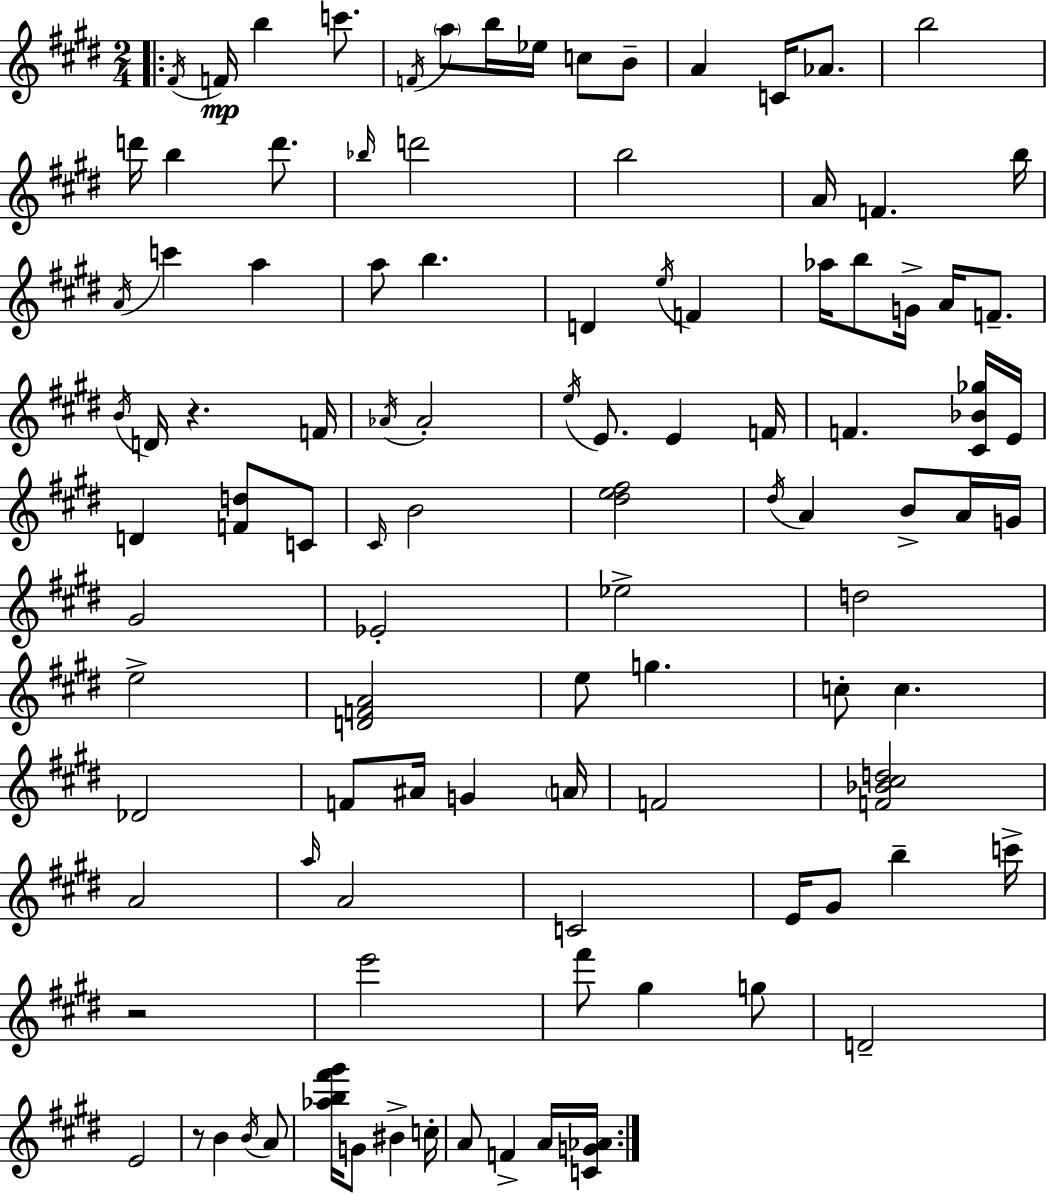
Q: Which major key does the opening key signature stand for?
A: E major